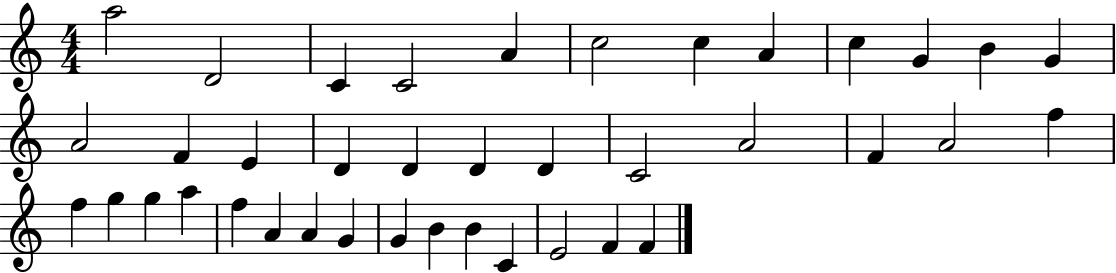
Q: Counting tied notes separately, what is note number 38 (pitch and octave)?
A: F4